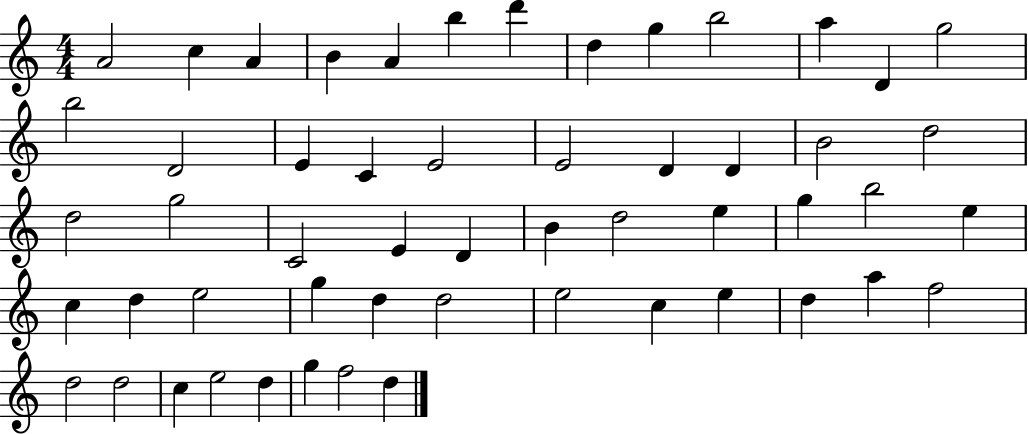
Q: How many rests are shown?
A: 0